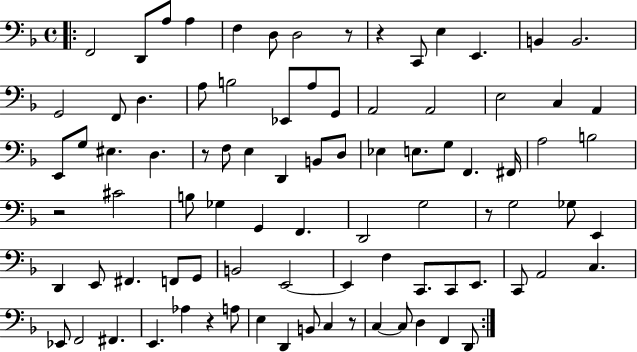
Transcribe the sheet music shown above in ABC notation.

X:1
T:
M:C
L:1/8
K:F clef=bass
|: F,,4 D,, A, A,2 | F,2 D, D,4 z | z2 C,, E,2 E,,3 | =B,,2 =B,,6 |
G,,4 F,, D,3 | A, =B,4 _E,, A, G,, | A,,4 A,,4 | E,4 C,2 A,,2 |
E,, G, ^E,3 D,3 | z F, E,2 D,,2 =B,, D, | _E,2 =E,3/2 G, F,,3 ^F,,/2 | A,4 =B,4 |
z4 ^C4 | =B, _G,2 =G,,2 F,,3 | D,,4 G,4 | z G,4 _G, E,,2 |
D,,2 E,, ^F,,3 =F,, G,, | =B,,4 E,,4- | E,,2 F,2 C,,3/2 C,, E,,3/2 | C,, A,,4 C,3 |
_E,, F,,4 ^F,,3 | E,,3 _A,2 z2 =A, | E,2 D,,2 =B,, C,2 z | C,2- C, D,2 F,,2 D,, :|